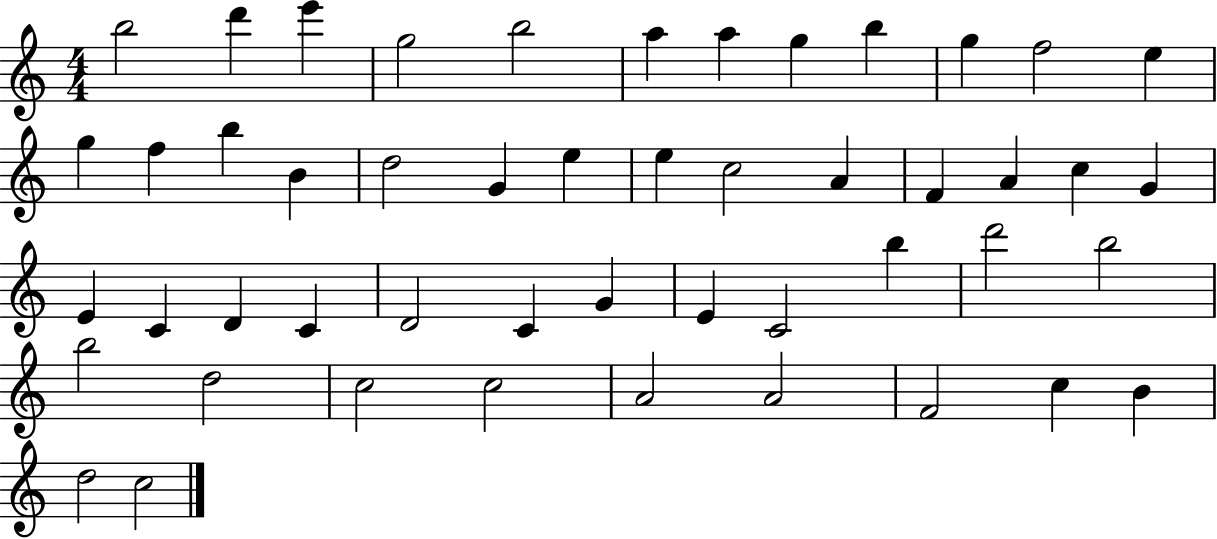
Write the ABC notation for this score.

X:1
T:
M:4/4
L:1/8
K:C
b4 d'2 e'2 | g4 b4 | a2 a2 g2 b2 | g2 f4 e2 |
g2 f2 b2 B2 | d4 G2 e2 | e2 c4 A2 | F2 A2 c2 G2 |
E2 C2 D2 C2 | D4 C2 G2 | E2 C4 b2 | d'4 b4 |
b4 d4 | c4 c4 | A4 A4 | F4 c2 B2 |
d4 c4 |]